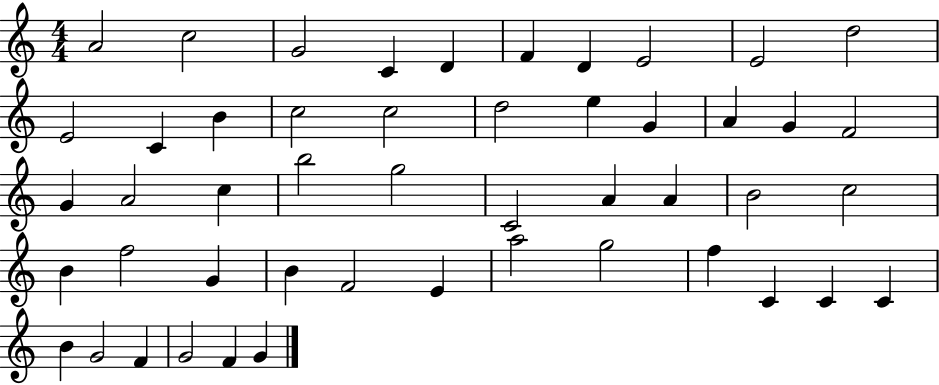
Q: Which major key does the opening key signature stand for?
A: C major